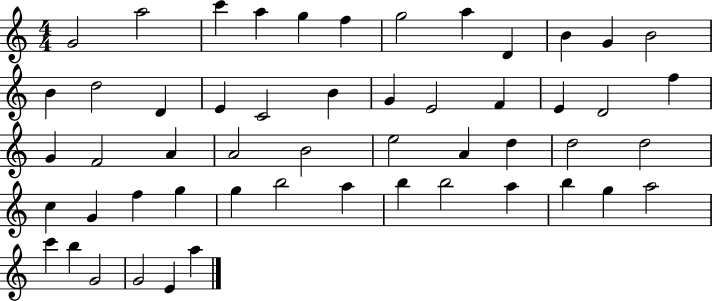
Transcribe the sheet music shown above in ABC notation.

X:1
T:
M:4/4
L:1/8
K:C
G4 a4 | c'2 a2 g2 f2 | g4 a2 D2 | B2 G2 B4 |
B2 d4 D2 | E2 C4 B2 | G2 E4 F2 | E2 D4 f2 |
G2 F4 A2 | A4 B4 | e4 A2 d2 | d4 d4 |
c2 G2 f2 g2 | g2 b4 a2 | b2 b4 a2 | b2 g2 a4 |
c'2 b2 G4 | G4 E2 a2 |]